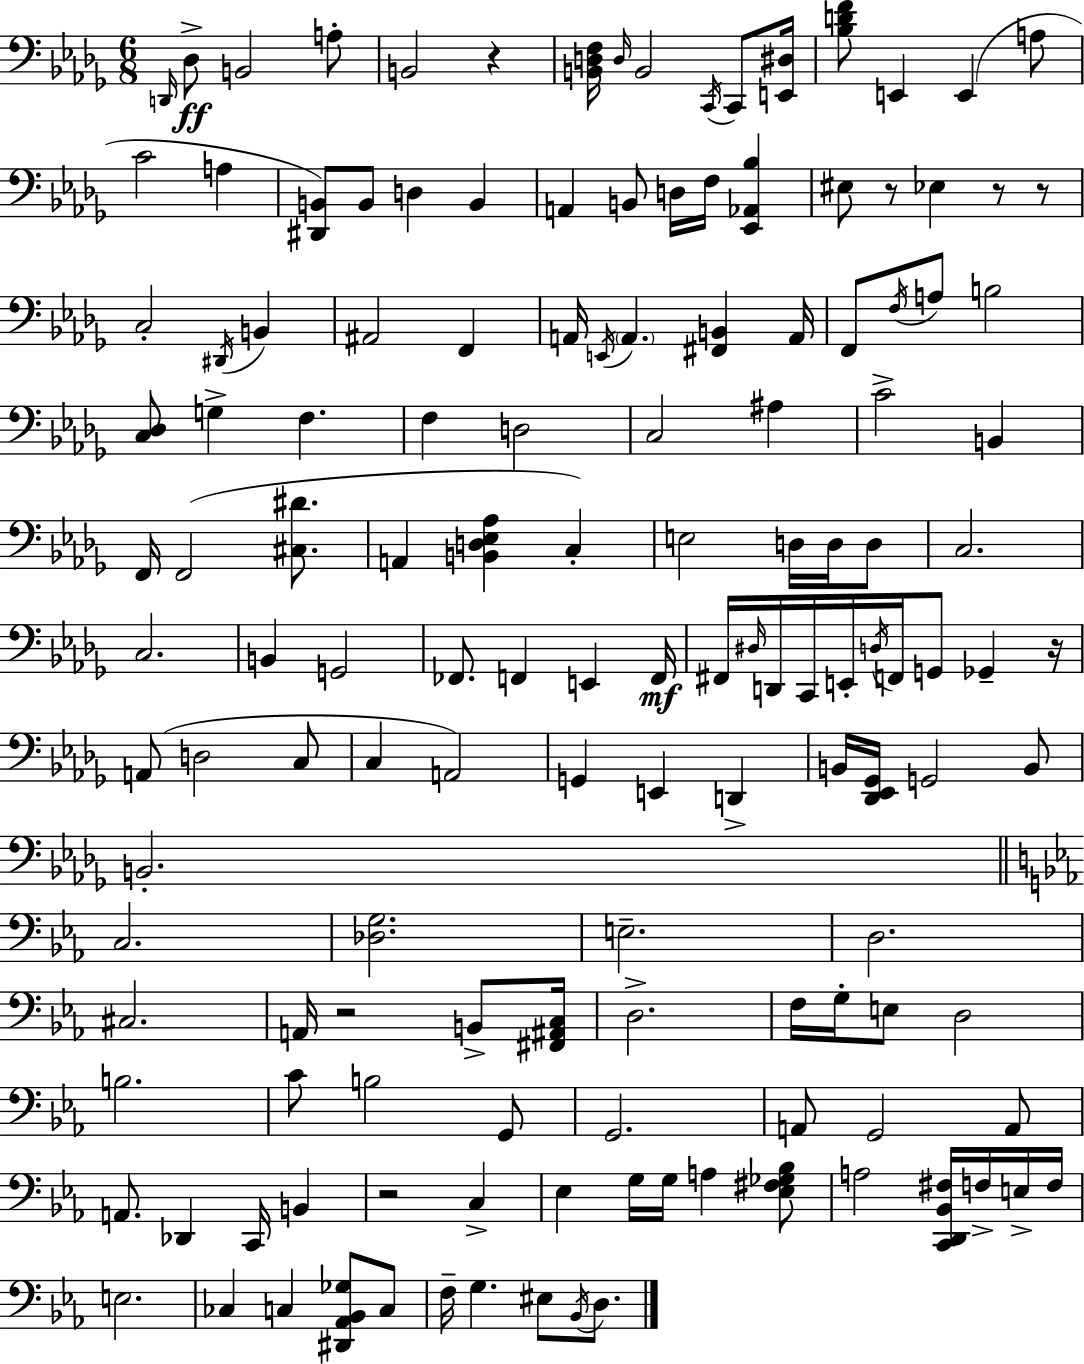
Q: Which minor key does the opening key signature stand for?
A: Bb minor